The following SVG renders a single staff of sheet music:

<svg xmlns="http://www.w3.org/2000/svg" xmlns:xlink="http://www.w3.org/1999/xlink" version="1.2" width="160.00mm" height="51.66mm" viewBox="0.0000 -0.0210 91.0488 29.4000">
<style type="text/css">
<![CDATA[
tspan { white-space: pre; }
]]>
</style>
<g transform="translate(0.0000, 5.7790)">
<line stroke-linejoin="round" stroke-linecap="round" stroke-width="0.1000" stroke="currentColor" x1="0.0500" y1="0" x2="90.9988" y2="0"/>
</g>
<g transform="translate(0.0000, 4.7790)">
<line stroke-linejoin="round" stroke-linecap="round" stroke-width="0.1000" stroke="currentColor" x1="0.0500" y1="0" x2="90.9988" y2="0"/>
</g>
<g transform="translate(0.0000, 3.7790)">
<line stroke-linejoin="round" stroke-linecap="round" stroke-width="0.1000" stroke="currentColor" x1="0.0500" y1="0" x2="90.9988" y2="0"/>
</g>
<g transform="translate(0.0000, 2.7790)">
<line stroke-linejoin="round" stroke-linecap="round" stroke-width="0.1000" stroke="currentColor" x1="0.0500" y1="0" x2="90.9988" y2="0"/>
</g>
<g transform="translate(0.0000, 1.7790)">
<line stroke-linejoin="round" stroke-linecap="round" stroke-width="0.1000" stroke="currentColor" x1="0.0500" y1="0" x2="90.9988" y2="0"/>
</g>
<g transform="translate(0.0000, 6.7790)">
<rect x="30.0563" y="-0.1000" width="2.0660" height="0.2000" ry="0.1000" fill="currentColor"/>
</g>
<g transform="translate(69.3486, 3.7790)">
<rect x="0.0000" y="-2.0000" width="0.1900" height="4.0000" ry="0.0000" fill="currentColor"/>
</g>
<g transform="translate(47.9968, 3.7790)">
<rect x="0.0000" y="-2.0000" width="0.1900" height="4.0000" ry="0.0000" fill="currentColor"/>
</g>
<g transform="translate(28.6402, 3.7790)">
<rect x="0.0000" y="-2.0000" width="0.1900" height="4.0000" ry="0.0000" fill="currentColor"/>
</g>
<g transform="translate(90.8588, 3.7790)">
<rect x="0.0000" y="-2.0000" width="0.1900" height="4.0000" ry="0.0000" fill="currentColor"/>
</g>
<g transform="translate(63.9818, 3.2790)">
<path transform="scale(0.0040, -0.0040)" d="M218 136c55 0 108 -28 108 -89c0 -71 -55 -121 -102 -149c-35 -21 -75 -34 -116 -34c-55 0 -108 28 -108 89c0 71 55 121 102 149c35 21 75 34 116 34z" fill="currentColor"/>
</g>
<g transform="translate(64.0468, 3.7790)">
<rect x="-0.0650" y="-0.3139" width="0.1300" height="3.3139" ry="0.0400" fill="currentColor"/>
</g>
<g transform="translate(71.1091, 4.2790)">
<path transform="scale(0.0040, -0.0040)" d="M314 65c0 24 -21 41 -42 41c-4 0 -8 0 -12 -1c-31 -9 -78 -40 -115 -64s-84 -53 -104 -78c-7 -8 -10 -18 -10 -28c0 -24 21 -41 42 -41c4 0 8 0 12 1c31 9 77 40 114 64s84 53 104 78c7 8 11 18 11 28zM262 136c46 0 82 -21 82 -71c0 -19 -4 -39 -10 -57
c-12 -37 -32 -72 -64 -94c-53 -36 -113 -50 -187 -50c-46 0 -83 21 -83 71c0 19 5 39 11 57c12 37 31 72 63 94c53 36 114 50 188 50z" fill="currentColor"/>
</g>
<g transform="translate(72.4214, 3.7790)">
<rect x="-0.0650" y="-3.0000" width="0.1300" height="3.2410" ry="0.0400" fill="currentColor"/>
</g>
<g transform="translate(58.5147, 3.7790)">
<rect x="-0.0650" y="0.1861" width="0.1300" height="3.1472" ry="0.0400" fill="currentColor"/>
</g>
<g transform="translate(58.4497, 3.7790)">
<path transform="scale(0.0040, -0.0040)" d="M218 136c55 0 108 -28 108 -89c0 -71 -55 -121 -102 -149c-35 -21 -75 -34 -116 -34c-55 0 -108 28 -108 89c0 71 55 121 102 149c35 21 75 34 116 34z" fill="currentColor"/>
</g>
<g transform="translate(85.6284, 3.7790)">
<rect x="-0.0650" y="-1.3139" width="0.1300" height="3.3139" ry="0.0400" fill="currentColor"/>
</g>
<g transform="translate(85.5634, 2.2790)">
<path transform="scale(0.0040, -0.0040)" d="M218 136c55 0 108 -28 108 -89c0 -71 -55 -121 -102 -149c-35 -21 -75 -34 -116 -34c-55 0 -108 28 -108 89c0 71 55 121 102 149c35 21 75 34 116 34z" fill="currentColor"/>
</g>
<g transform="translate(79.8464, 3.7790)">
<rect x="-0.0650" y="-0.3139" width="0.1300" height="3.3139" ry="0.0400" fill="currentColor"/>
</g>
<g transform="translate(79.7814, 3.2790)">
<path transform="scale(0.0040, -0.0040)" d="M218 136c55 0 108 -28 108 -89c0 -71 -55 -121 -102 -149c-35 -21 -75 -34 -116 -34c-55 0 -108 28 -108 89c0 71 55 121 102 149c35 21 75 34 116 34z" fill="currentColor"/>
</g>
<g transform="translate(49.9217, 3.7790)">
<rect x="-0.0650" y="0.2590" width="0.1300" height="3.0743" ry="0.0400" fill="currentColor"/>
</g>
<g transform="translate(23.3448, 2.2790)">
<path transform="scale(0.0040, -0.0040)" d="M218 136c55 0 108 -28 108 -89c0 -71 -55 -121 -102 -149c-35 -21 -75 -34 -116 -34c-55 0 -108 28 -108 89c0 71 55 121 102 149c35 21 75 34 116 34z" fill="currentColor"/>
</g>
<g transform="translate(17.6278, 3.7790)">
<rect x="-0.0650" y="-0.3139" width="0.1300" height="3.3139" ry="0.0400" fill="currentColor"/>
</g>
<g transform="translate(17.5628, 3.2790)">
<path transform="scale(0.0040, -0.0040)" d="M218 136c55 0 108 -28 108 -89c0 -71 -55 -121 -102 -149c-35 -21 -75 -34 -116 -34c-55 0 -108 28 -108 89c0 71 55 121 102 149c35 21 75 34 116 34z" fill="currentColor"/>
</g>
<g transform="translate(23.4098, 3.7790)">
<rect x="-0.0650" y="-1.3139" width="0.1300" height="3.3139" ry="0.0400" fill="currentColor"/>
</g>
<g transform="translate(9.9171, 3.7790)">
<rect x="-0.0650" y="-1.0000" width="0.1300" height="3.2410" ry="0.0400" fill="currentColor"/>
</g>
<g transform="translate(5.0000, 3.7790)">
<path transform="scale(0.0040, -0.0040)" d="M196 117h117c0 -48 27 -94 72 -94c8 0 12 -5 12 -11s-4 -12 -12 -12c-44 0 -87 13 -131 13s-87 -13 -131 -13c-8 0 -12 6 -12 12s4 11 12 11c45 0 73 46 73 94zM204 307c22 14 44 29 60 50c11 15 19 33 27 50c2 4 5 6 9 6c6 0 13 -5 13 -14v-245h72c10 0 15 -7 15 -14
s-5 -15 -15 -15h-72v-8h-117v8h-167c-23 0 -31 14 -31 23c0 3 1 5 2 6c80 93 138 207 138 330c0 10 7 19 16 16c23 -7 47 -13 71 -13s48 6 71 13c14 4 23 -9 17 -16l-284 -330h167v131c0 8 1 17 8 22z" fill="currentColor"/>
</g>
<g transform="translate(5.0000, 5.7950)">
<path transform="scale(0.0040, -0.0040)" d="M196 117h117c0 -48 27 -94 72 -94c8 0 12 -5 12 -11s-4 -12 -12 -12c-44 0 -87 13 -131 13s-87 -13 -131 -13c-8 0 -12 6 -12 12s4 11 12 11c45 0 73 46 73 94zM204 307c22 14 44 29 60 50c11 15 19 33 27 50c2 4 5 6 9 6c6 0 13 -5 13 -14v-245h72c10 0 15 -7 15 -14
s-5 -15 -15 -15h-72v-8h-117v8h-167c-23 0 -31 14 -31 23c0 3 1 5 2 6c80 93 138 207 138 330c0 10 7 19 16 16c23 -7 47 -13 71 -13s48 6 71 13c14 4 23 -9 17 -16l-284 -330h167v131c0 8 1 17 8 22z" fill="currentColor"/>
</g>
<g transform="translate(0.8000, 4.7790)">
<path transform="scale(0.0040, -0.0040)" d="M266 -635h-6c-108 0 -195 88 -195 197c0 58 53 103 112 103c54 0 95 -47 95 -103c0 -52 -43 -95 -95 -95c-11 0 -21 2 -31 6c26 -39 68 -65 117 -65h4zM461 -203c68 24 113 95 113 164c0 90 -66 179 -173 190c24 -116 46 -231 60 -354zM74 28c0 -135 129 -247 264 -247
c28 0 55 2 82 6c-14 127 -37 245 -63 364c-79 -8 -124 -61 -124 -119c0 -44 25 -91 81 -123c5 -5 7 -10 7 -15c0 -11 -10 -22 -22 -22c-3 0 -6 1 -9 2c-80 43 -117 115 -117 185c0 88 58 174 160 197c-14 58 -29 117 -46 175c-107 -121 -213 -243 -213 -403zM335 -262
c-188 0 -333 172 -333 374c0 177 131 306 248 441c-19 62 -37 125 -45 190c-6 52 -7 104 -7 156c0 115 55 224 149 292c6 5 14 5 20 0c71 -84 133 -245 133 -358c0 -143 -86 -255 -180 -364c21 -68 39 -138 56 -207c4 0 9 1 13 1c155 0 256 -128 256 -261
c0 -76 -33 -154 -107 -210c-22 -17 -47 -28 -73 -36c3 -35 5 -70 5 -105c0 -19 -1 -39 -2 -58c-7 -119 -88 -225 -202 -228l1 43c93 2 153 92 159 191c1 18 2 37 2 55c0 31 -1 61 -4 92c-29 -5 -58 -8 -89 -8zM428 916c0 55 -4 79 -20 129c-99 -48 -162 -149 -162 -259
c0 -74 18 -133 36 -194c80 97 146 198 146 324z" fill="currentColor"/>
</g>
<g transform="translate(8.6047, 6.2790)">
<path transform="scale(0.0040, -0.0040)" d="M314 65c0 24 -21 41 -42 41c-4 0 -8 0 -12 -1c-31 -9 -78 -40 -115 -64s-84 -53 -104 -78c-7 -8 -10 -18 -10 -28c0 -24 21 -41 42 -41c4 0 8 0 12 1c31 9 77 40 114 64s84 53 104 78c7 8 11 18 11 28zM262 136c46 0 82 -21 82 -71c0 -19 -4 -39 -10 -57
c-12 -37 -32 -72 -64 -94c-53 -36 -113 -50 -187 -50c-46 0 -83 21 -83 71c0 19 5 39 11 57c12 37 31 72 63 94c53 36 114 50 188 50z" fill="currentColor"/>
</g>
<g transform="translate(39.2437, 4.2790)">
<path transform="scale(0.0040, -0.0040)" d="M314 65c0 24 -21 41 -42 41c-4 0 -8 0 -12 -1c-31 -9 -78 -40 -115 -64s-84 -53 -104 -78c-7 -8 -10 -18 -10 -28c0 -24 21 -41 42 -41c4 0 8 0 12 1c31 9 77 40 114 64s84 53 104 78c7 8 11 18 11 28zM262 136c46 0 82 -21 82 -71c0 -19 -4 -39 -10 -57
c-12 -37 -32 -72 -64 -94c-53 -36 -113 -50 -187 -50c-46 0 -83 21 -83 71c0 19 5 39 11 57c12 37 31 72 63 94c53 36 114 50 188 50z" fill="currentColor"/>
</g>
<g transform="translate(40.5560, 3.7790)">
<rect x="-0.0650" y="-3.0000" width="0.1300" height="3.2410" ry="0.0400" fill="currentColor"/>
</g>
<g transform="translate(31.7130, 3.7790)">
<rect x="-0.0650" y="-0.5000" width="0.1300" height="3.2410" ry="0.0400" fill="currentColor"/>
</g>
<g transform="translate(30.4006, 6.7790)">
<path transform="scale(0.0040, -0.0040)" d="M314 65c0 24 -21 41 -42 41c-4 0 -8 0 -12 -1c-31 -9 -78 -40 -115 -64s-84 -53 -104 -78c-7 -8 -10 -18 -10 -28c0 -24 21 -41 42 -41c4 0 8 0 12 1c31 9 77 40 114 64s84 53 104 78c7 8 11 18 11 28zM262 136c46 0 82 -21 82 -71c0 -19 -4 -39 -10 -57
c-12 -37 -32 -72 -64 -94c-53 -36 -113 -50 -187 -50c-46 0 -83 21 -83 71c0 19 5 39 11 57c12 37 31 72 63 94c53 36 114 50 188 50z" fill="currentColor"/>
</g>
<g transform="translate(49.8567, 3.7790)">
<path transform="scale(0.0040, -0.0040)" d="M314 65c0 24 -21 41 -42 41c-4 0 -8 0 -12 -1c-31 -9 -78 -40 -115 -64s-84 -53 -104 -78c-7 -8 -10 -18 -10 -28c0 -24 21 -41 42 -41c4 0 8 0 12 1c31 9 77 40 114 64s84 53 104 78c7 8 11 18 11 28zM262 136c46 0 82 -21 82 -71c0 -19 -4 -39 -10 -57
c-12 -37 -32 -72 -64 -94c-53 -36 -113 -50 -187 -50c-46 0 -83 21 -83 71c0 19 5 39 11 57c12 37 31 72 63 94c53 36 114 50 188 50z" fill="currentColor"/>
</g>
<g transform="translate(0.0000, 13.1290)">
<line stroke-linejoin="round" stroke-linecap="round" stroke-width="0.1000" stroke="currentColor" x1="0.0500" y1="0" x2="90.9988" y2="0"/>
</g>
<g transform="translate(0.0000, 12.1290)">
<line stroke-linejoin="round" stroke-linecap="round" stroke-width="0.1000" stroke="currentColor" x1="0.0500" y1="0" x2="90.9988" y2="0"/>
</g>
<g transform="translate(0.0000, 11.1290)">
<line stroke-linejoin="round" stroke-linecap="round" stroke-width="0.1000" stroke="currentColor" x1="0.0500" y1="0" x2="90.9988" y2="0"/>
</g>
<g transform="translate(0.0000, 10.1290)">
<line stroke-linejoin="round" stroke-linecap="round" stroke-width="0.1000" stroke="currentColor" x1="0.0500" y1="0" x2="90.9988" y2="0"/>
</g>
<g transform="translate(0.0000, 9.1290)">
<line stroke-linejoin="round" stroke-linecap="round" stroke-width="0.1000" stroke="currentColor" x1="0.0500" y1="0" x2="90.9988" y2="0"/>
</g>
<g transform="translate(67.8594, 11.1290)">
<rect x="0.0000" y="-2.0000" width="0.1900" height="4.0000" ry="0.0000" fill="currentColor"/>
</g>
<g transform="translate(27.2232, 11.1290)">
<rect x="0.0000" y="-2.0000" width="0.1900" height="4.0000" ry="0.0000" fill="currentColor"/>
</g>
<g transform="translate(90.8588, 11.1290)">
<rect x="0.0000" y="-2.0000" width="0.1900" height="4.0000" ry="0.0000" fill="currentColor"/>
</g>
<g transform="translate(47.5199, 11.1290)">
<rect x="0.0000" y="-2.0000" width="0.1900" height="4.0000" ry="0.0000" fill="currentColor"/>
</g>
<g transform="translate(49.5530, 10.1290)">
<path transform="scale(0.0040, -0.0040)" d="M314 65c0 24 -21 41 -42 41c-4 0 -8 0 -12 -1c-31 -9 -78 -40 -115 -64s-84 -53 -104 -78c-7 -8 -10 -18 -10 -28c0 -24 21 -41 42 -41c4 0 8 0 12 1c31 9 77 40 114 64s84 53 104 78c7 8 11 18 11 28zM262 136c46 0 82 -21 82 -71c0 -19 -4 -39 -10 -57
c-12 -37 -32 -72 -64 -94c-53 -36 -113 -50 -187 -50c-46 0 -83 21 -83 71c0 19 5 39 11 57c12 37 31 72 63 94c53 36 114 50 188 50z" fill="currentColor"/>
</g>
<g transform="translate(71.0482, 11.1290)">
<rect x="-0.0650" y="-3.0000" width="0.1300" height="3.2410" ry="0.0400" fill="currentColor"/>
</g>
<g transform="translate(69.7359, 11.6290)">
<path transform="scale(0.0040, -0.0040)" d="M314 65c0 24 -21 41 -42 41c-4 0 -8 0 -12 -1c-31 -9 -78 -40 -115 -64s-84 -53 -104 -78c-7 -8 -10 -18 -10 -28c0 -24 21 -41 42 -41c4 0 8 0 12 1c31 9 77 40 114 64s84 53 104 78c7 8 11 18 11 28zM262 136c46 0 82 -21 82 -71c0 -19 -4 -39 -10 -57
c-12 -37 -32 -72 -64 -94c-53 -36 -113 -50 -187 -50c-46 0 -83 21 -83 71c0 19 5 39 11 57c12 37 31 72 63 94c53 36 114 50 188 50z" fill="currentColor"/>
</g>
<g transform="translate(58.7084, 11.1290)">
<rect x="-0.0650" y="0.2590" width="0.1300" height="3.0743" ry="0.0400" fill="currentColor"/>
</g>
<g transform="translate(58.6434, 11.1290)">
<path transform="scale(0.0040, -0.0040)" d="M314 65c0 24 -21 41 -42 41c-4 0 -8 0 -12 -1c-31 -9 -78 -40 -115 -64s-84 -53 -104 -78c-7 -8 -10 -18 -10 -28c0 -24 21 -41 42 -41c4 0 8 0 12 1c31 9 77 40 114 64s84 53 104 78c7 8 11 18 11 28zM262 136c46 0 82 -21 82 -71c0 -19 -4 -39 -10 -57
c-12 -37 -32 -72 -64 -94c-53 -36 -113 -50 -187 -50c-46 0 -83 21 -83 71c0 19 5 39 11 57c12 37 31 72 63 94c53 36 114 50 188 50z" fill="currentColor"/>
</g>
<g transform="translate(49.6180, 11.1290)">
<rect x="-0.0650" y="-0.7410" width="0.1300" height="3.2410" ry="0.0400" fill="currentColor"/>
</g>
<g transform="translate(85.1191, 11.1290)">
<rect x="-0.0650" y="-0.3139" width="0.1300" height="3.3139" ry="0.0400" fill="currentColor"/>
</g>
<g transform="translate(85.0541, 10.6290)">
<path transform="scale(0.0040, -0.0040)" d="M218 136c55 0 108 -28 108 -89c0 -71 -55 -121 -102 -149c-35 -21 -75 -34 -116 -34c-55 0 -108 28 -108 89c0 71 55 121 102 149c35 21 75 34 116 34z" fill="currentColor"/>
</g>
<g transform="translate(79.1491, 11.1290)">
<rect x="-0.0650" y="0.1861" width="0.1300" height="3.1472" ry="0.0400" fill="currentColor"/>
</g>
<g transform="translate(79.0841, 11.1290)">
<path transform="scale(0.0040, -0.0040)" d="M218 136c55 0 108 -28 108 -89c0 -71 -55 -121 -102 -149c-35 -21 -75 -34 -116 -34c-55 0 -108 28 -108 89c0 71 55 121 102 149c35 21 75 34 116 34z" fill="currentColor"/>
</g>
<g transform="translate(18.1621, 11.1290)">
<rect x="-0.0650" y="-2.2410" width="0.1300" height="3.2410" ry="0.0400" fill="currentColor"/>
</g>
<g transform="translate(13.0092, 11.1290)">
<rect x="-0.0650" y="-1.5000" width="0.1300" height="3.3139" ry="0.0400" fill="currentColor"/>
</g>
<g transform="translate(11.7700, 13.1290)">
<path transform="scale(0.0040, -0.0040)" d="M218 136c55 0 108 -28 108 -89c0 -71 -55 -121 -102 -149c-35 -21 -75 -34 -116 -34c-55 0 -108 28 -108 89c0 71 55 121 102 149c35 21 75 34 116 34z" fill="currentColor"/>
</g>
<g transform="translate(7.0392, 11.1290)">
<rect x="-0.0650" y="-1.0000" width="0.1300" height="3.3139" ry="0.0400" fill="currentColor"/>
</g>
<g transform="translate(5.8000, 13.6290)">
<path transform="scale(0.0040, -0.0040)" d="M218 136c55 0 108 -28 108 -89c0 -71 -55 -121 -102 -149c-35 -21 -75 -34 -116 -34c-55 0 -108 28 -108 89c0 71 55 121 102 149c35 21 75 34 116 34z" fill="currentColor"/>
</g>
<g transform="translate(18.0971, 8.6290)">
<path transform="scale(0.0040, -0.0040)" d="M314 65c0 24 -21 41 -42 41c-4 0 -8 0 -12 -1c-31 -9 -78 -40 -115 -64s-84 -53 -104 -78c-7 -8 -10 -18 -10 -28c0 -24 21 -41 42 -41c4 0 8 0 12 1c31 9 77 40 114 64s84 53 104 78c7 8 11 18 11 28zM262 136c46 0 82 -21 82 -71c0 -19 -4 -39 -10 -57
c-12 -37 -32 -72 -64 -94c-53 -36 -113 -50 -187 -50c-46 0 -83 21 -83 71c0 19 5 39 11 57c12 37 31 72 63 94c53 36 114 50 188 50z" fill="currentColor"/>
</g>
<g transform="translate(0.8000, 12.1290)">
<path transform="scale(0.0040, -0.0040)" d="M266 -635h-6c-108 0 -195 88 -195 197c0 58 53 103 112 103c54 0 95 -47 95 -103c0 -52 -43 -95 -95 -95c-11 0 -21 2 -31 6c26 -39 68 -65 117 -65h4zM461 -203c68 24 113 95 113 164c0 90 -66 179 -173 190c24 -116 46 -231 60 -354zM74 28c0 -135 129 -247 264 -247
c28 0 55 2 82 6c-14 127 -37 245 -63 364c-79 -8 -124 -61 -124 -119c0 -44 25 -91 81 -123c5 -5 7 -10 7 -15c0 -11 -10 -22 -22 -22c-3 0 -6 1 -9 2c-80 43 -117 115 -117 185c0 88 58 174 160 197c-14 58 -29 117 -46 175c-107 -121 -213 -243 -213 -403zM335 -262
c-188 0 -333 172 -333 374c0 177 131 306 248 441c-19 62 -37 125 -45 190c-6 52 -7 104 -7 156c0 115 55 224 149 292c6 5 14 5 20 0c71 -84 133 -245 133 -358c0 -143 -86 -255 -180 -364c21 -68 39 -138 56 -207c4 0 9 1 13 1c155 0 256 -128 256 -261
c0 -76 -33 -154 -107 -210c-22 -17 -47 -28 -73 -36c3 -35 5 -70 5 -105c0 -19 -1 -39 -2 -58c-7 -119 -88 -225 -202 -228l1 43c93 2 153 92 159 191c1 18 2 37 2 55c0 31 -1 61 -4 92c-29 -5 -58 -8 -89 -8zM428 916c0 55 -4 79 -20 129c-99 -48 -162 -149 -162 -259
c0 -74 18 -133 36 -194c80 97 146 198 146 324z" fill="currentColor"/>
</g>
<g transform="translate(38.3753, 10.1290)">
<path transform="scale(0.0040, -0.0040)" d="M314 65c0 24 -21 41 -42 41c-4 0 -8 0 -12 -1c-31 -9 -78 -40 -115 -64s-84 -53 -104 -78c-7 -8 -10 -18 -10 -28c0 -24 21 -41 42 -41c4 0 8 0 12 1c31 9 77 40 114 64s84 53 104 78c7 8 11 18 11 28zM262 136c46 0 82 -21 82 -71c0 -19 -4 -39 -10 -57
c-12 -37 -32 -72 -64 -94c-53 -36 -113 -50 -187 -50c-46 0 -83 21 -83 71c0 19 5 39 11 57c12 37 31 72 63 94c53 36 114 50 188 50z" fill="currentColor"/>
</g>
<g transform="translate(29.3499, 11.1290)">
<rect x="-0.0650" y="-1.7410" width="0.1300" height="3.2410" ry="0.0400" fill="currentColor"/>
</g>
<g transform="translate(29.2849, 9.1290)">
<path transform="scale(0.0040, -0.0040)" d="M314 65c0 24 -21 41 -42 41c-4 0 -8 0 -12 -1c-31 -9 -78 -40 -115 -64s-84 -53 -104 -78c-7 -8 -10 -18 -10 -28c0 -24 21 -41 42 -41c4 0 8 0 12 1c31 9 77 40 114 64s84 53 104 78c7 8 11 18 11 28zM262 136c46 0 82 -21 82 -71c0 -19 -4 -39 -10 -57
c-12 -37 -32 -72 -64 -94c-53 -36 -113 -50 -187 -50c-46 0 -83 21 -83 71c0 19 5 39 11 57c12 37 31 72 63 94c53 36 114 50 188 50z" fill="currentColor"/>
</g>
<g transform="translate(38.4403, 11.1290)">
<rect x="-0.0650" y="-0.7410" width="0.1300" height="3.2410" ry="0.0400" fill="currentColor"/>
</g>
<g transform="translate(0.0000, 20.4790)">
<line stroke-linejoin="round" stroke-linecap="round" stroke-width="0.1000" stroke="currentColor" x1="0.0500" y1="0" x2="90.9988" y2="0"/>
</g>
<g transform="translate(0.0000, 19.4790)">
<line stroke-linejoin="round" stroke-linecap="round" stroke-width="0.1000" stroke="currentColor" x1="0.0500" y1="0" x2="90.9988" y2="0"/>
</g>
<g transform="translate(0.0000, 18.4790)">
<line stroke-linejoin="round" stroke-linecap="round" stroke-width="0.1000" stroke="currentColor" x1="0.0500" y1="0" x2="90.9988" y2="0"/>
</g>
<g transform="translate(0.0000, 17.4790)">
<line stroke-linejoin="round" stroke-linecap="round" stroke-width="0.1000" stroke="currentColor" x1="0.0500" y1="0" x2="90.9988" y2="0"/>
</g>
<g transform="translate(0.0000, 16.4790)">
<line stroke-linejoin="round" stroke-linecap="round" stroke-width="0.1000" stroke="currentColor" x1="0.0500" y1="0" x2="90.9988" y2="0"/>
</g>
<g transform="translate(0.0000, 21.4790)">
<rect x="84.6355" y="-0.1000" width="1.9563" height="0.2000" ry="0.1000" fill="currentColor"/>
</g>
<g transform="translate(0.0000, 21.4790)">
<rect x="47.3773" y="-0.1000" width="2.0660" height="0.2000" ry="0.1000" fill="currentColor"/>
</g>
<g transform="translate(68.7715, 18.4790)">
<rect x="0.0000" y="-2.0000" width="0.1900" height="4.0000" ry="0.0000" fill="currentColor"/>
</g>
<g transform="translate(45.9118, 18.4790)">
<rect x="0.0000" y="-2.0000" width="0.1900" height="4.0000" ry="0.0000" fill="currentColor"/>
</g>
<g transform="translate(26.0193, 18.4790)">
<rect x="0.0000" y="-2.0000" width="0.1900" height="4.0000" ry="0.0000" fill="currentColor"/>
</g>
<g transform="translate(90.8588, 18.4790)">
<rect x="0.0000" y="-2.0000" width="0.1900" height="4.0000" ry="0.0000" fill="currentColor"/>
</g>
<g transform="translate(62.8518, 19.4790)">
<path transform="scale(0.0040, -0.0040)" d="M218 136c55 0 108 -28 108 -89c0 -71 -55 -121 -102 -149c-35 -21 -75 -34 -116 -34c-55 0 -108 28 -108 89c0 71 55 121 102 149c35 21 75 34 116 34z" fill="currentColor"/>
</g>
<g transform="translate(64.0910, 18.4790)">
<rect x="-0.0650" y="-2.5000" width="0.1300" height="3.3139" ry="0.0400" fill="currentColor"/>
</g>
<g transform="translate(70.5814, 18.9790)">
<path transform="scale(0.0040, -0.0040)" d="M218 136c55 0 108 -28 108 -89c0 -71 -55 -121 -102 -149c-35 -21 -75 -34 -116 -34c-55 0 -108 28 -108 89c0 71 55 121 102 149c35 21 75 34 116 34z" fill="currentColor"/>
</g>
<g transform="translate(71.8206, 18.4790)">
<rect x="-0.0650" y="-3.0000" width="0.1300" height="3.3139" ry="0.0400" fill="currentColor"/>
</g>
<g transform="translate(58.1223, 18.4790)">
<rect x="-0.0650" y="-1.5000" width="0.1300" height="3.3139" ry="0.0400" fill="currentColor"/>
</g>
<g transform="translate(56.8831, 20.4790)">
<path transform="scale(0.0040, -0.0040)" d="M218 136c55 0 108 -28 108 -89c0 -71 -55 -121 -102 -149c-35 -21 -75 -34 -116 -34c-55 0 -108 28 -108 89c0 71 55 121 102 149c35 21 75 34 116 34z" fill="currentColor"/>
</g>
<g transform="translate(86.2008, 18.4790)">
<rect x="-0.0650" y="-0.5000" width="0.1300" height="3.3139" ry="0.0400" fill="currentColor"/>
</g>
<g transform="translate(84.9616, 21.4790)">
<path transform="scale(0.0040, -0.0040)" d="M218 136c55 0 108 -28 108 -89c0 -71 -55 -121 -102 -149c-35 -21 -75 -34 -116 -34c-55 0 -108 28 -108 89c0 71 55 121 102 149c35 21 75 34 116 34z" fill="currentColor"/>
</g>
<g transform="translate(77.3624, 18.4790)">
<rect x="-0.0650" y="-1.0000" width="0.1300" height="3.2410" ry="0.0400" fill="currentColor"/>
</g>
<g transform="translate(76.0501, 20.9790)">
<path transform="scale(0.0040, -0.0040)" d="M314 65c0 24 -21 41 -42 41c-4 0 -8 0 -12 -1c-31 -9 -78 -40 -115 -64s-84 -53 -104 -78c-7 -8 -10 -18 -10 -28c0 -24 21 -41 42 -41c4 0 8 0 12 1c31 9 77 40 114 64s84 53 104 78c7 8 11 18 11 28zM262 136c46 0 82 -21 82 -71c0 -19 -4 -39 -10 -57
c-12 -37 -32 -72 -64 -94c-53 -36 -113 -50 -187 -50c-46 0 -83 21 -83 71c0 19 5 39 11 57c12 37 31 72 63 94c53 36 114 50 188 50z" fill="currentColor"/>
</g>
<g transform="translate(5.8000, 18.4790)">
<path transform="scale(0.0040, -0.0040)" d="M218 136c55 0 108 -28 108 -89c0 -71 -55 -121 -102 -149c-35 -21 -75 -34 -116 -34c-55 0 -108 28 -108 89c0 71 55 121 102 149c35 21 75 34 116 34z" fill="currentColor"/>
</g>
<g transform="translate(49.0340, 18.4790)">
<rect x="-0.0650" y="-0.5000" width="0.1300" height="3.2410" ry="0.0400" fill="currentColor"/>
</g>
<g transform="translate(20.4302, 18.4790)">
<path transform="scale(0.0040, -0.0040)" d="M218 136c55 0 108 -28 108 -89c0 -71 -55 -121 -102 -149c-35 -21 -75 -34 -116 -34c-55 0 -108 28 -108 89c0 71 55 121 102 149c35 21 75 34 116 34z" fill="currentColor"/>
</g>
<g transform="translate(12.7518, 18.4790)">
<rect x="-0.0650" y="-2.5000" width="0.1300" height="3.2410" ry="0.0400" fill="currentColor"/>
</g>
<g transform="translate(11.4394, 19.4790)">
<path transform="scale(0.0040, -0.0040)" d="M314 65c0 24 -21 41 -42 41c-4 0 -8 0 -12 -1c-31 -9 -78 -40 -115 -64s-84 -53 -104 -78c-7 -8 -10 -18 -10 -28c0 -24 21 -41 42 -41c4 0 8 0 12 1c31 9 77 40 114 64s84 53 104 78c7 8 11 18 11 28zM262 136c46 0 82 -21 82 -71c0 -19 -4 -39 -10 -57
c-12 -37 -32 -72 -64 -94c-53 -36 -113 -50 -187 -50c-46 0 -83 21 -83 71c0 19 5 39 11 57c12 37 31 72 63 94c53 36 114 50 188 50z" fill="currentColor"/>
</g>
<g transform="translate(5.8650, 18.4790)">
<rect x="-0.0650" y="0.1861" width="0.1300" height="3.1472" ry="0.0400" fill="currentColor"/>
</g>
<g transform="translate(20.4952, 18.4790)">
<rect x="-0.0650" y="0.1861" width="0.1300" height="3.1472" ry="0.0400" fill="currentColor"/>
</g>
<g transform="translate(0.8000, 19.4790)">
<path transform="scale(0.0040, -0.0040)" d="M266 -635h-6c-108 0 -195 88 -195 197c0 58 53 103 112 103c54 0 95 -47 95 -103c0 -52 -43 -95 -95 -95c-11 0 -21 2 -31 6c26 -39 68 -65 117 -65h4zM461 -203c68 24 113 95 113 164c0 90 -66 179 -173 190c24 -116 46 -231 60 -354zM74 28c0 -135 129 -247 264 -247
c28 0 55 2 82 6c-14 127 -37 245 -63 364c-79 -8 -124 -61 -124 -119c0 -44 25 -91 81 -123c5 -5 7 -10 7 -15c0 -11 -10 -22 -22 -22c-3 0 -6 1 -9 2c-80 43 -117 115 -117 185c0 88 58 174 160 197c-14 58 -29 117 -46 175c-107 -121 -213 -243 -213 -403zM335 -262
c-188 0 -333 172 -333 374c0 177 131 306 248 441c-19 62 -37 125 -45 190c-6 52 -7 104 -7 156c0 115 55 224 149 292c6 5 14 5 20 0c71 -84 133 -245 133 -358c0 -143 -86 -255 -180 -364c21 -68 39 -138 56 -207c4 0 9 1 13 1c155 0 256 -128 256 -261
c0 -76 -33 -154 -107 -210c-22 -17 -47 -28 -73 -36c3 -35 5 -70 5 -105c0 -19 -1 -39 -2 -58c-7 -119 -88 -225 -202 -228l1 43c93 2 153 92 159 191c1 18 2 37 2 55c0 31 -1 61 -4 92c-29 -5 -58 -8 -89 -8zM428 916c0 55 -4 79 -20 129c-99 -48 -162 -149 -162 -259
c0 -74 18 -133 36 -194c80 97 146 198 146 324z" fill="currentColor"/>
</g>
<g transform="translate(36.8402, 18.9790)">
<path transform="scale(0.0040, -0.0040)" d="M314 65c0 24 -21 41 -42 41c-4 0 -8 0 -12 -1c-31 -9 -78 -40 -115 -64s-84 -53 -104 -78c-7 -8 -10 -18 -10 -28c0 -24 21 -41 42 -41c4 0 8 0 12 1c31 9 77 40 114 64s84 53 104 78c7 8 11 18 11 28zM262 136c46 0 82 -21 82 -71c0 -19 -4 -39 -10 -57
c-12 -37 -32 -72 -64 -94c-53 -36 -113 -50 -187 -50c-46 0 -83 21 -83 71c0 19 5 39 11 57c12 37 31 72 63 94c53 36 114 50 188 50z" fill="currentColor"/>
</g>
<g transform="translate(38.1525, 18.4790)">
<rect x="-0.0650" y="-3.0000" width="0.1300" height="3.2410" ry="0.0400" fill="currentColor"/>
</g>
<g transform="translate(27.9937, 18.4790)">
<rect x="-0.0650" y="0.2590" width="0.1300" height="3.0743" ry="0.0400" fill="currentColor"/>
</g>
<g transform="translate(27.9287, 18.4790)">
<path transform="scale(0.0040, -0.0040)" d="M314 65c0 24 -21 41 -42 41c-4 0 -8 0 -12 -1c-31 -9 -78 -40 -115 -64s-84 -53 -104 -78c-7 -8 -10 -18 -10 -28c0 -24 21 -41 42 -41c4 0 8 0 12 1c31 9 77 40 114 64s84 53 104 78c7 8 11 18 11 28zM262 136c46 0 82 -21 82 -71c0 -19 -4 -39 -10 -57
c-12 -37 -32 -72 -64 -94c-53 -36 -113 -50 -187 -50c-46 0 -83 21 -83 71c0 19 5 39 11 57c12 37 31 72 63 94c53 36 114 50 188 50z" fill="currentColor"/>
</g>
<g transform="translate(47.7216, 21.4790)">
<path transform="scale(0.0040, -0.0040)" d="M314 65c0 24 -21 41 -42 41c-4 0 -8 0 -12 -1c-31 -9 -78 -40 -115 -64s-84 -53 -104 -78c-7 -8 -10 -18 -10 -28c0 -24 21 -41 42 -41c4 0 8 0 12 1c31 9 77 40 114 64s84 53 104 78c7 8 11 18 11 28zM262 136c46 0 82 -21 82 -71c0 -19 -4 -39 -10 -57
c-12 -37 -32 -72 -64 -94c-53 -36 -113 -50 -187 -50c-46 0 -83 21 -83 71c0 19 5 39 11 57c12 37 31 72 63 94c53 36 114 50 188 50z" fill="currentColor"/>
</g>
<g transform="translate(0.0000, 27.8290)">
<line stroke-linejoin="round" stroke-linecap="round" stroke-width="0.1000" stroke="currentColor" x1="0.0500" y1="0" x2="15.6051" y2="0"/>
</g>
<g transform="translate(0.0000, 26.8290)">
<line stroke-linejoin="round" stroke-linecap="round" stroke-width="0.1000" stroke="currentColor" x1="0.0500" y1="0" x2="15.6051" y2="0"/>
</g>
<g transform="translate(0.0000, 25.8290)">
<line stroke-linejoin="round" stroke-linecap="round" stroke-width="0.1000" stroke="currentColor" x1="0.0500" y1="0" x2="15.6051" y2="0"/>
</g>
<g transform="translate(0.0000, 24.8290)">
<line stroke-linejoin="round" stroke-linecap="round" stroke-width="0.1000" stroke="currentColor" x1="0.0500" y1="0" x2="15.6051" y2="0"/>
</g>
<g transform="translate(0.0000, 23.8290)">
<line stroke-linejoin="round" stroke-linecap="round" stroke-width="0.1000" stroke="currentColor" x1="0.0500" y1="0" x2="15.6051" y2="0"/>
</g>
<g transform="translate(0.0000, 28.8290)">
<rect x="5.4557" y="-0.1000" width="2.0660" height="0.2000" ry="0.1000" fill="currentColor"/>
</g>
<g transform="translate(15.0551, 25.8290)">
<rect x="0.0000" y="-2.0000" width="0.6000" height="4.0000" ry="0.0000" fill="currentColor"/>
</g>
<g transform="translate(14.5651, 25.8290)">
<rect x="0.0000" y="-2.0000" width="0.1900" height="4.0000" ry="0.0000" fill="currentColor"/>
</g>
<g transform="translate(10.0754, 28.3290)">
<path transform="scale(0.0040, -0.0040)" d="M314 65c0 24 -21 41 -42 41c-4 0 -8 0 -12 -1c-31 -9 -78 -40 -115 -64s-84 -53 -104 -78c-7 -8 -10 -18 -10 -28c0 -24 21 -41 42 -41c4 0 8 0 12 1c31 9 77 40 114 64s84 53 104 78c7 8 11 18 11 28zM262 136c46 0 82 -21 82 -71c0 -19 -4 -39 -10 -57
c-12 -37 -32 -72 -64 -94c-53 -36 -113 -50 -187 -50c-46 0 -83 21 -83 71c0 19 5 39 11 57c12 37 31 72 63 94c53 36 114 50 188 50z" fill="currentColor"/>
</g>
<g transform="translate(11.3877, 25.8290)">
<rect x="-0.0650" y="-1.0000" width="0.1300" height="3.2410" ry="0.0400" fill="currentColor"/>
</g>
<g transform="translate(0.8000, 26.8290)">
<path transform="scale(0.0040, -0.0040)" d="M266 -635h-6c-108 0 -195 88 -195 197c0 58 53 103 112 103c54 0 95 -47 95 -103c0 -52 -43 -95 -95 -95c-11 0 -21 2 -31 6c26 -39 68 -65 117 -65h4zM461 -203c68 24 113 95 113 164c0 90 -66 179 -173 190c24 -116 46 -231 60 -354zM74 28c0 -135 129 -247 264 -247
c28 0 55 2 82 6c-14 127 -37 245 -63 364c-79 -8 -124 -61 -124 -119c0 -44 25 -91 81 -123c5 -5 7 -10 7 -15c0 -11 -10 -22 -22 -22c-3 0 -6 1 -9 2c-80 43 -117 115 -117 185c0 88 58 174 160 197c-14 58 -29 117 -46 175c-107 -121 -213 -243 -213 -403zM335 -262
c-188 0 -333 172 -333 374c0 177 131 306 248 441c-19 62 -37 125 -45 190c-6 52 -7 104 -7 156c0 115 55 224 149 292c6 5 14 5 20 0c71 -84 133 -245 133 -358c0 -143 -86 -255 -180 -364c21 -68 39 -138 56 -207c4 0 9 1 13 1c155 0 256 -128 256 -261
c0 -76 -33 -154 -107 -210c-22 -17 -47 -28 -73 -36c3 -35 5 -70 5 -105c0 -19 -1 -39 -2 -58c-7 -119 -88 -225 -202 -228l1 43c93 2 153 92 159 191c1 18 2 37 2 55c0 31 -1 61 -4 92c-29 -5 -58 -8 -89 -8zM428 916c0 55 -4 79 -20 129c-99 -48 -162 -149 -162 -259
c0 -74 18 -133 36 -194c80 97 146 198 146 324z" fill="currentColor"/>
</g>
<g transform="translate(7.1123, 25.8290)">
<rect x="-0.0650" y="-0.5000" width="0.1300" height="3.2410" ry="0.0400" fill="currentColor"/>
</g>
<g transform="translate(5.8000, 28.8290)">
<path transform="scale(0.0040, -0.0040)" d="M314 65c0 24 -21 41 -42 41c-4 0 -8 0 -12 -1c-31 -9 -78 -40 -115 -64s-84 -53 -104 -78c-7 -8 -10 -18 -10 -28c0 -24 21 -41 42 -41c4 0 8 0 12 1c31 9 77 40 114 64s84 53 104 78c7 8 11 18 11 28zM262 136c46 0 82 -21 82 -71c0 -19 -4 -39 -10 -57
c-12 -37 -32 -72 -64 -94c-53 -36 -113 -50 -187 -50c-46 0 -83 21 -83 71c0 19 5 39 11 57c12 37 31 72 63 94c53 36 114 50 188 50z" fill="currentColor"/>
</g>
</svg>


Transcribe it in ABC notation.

X:1
T:
M:4/4
L:1/8
K:C
D4 c2 e2 | C4 A4 | B4 B2 c2 | A4 c2 e2 |
D2 E2 g4 | f4 d4 | d4 B4 | A4 B2 c2 |
B2 G4 B2 | B4 A4 | C4 E2 G2 | A2 D4 C2 |
C4 D4 |]